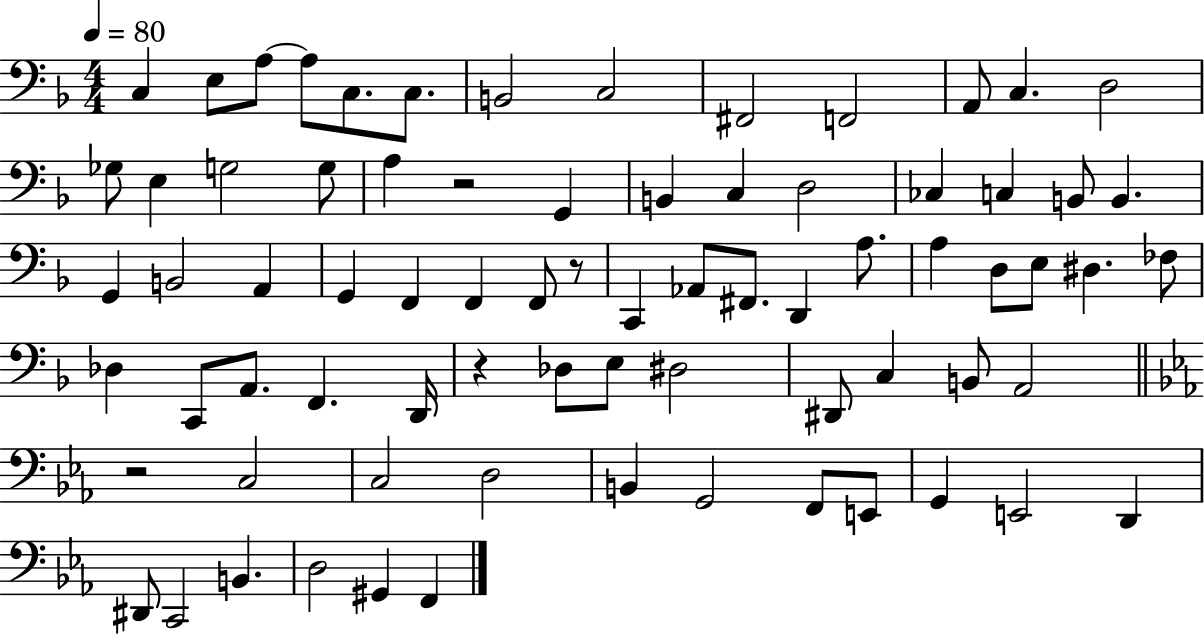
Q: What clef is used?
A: bass